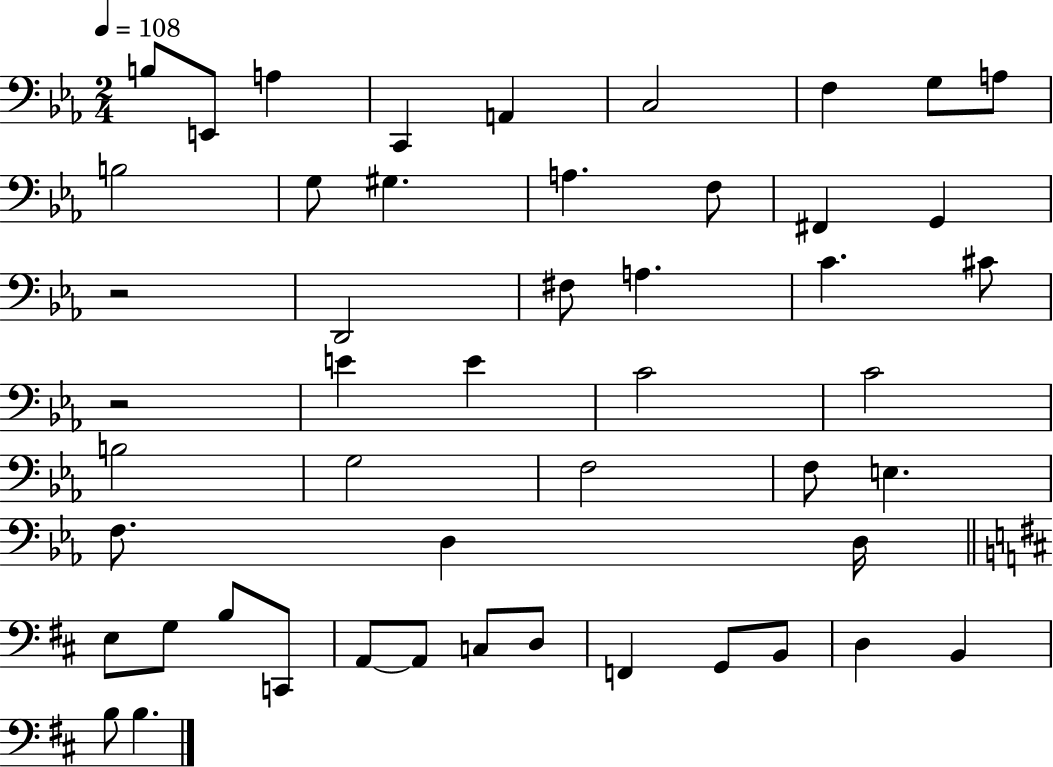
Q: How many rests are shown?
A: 2